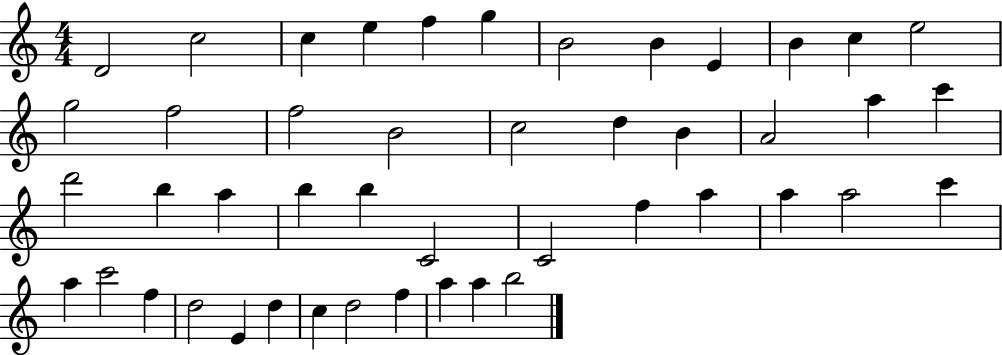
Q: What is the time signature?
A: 4/4